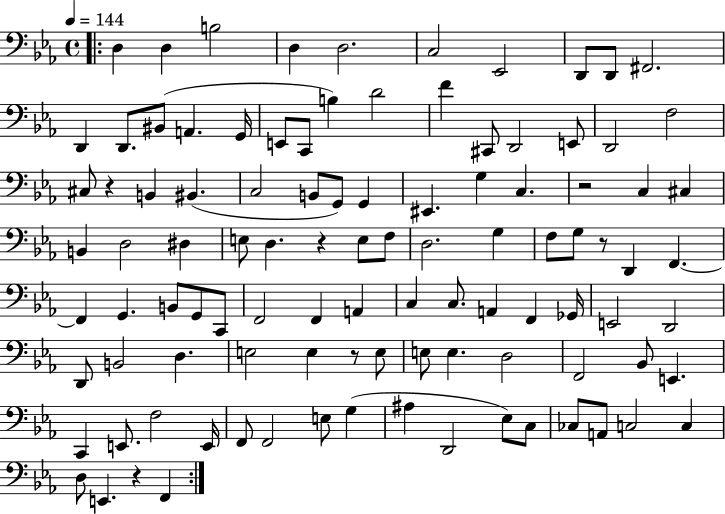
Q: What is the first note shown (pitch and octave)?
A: D3